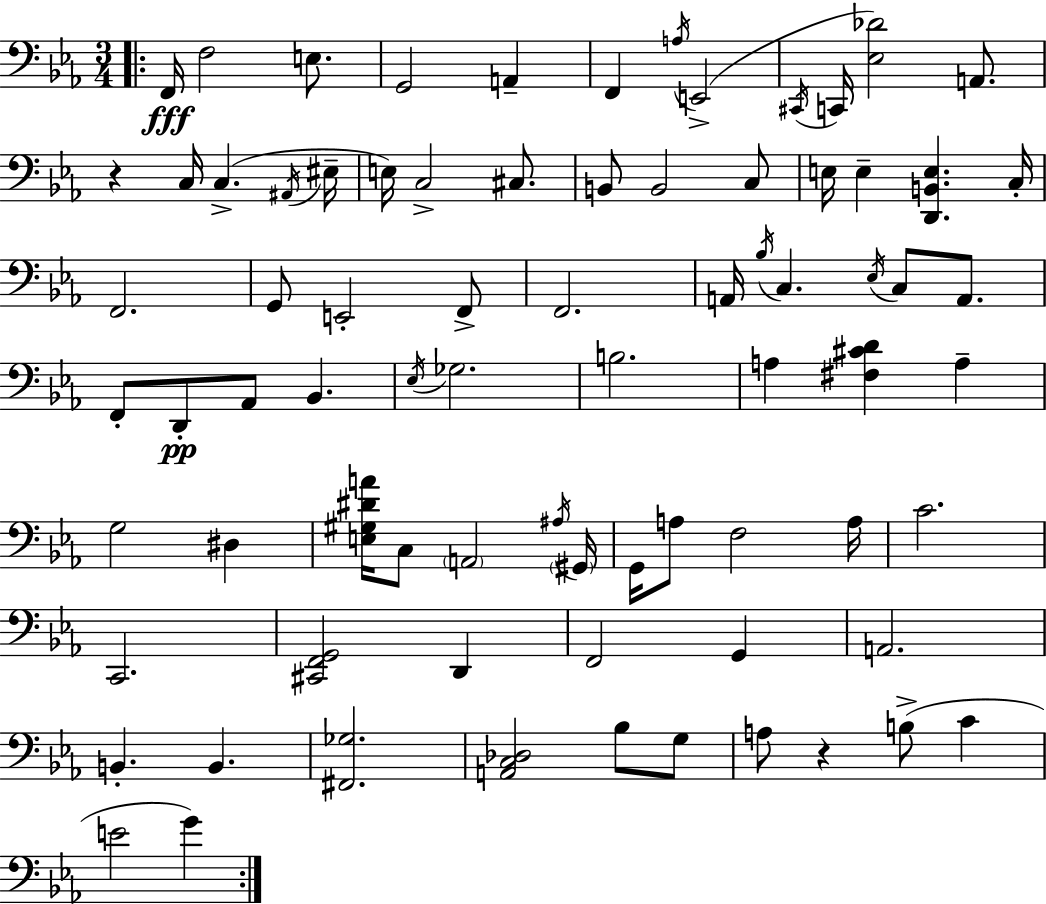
{
  \clef bass
  \numericTimeSignature
  \time 3/4
  \key c \minor
  \repeat volta 2 { \bar ".|:" f,16\fff f2 e8. | g,2 a,4-- | f,4 \acciaccatura { a16 }( e,2-> | \acciaccatura { cis,16 } c,16 <ees des'>2) a,8. | \break r4 c16 c4.->( \acciaccatura { ais,16 } eis16-- | e16) c2-> cis8. | b,8 b,2 c8 | e16 e4-- <d, b, e>4. c16-. | \break f,2. | g,8 e,2-. f,8-> | f,2. | a,16 \acciaccatura { bes16 } c4. \acciaccatura { ees16 } c8 a,8. | \break f,8-. d,8-.\pp aes,8 bes,4. | \acciaccatura { ees16 } ges2. | b2. | a4 <fis cis' d'>4 a4-- | \break g2 dis4 | <e gis dis' a'>16 c8 \parenthesize a,2 \acciaccatura { ais16 } \parenthesize gis,16 | g,16 a8 f2 a16 | c'2. | \break c,2. | <cis, f, g,>2 d,4 | f,2 g,4 | a,2. | \break b,4.-. b,4. | <fis, ges>2. | <a, c des>2 bes8 g8 | a8 r4 b8->( c'4 | \break e'2 g'4) | }
}